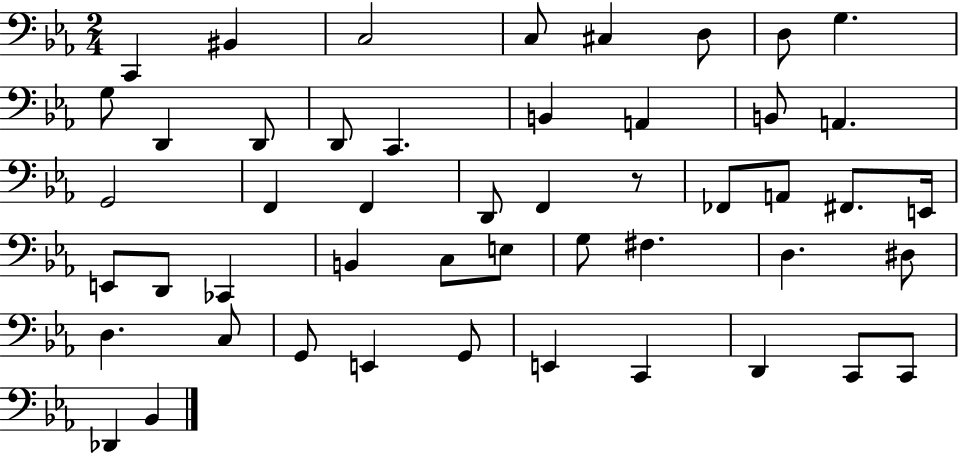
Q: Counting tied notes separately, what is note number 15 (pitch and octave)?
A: A2